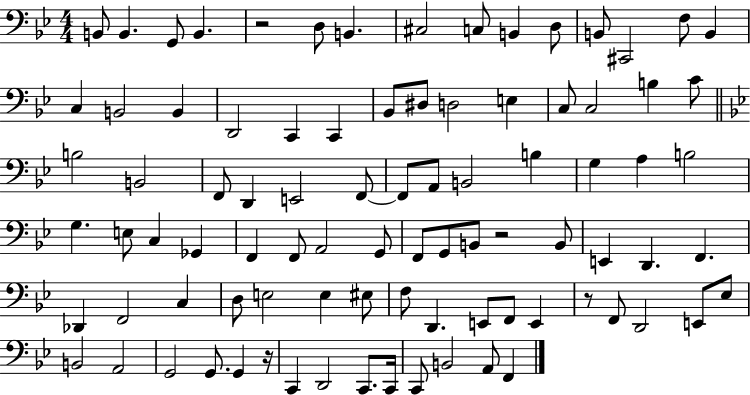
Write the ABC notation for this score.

X:1
T:
M:4/4
L:1/8
K:Bb clef=bass
=B,, =B,,3 G,, =B,,3 | z4 D, =B,,3 | ^C,4 =C, =B,,2 D, | =B,, ^C,,4 F, =B,,2 |
C,2 =B,,4 =B,,2 | D,,4 C,,2 C,,2 | B,, ^D, =D,4 =E,2 | C, C,4 =B,2 C ||
K:Gm clef=bass
=B,4 =B,,4 | F,, D,,2 =E,,4 F,,- | F,, A,, =B,,4 =B,2 | G,2 A,2 =B,4 |
G,3 =E, C,2 _G,,2 | F,,2 F,, A,,4 G,, | F,, G,, =B,, z4 =B,, | =E,,2 D,,3 F,,3 |
_D,,2 F,,4 C,2 | D, =E,4 =E,2 ^E, | F, D,,3 =E,, F,, =E,,2 | z F,, D,,4 =E,, _E, |
=B,,4 A,,4 | G,,4 G,,3/2 G,,2 z/2 | C,,2 D,,4 C,,3/2 C,,/2 | C,, =B,,4 A,, F,,2 |]